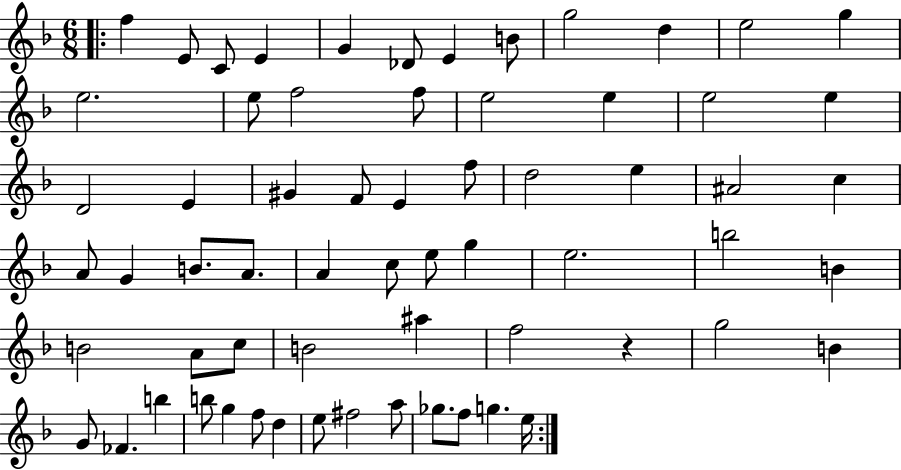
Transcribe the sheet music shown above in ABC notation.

X:1
T:
M:6/8
L:1/8
K:F
|: f2 E C E2 | G2 _D E2 =B | g4 d2 | e4 g2 |
e6 | e f4 f | e4 e2 | e4 e2 |
D4 E2 | ^G2 F E2 f | d4 e2 | ^A4 c2 |
A G2 =B3/2 A3/2 | A2 c e g2 | e6 | =b4 =B2 |
=B4 A c | =B4 ^a2 | f4 z2 | g4 =B2 |
G _F3 =b2 | =b g2 f d2 | e ^f4 a | _g3/2 f =g3 e/2 :|